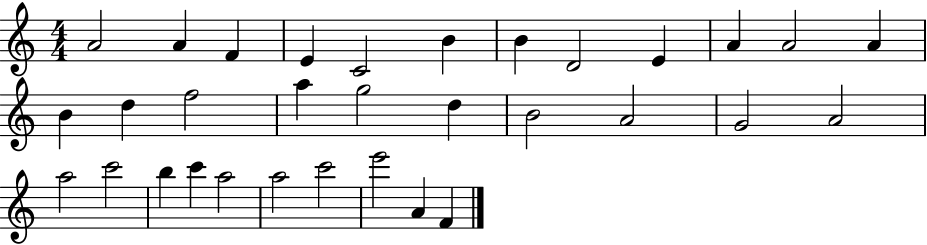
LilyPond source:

{
  \clef treble
  \numericTimeSignature
  \time 4/4
  \key c \major
  a'2 a'4 f'4 | e'4 c'2 b'4 | b'4 d'2 e'4 | a'4 a'2 a'4 | \break b'4 d''4 f''2 | a''4 g''2 d''4 | b'2 a'2 | g'2 a'2 | \break a''2 c'''2 | b''4 c'''4 a''2 | a''2 c'''2 | e'''2 a'4 f'4 | \break \bar "|."
}